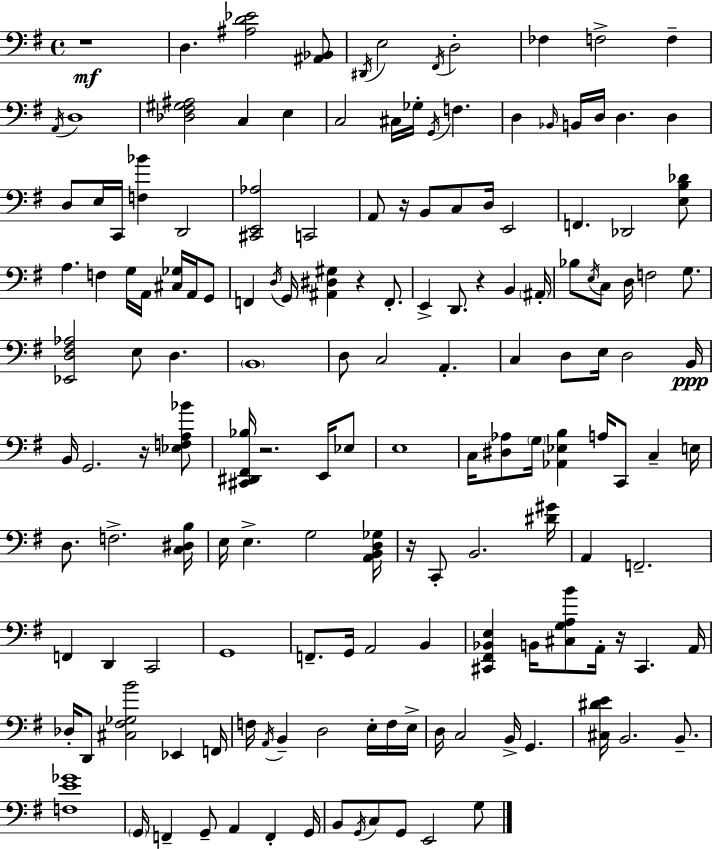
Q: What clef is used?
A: bass